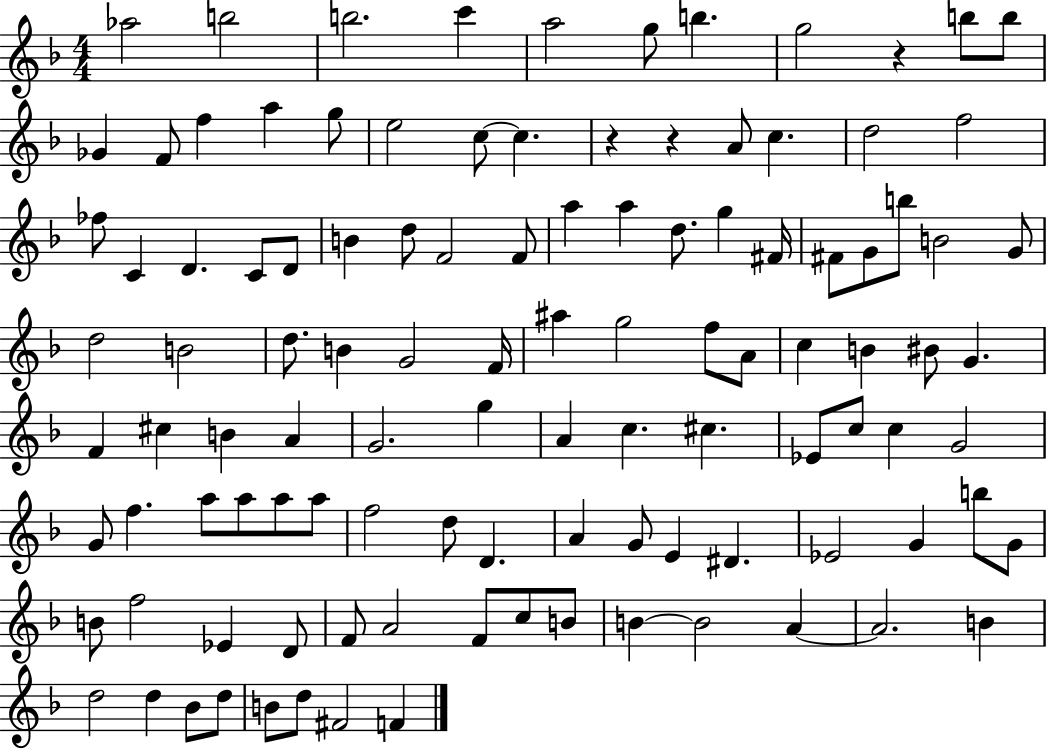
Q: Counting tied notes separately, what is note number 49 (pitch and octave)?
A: G5